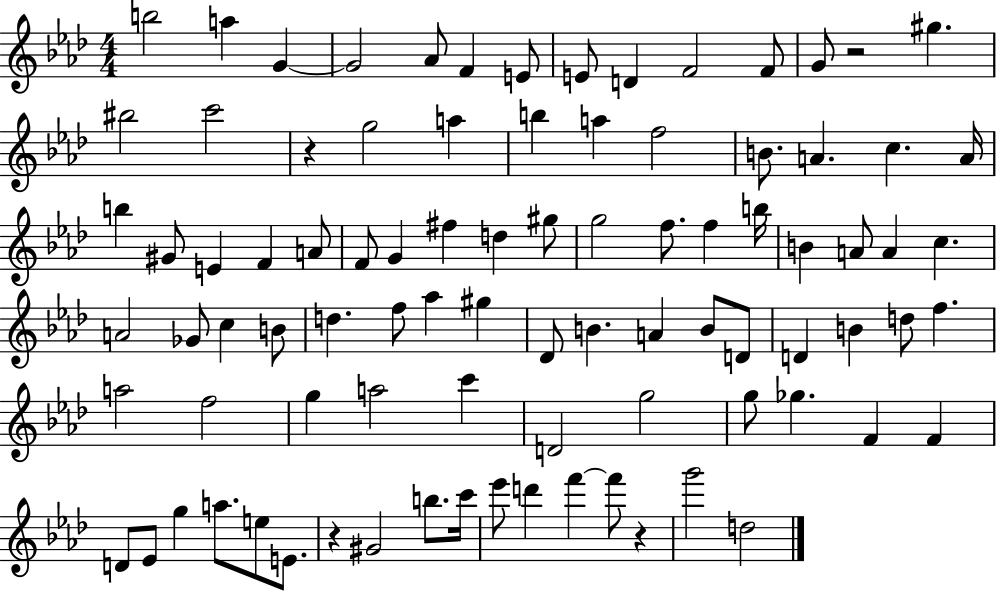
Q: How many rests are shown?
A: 4